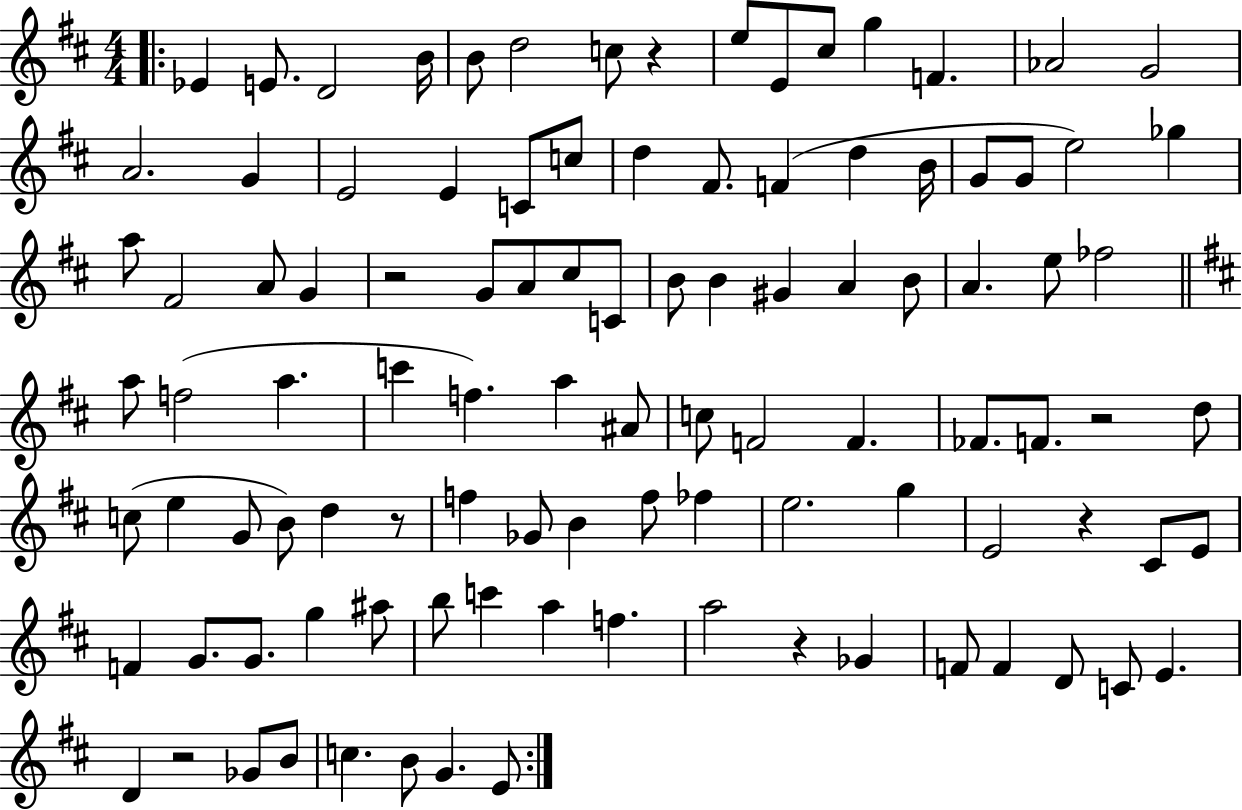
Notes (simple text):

Eb4/q E4/e. D4/h B4/s B4/e D5/h C5/e R/q E5/e E4/e C#5/e G5/q F4/q. Ab4/h G4/h A4/h. G4/q E4/h E4/q C4/e C5/e D5/q F#4/e. F4/q D5/q B4/s G4/e G4/e E5/h Gb5/q A5/e F#4/h A4/e G4/q R/h G4/e A4/e C#5/e C4/e B4/e B4/q G#4/q A4/q B4/e A4/q. E5/e Fb5/h A5/e F5/h A5/q. C6/q F5/q. A5/q A#4/e C5/e F4/h F4/q. Fb4/e. F4/e. R/h D5/e C5/e E5/q G4/e B4/e D5/q R/e F5/q Gb4/e B4/q F5/e Fb5/q E5/h. G5/q E4/h R/q C#4/e E4/e F4/q G4/e. G4/e. G5/q A#5/e B5/e C6/q A5/q F5/q. A5/h R/q Gb4/q F4/e F4/q D4/e C4/e E4/q. D4/q R/h Gb4/e B4/e C5/q. B4/e G4/q. E4/e